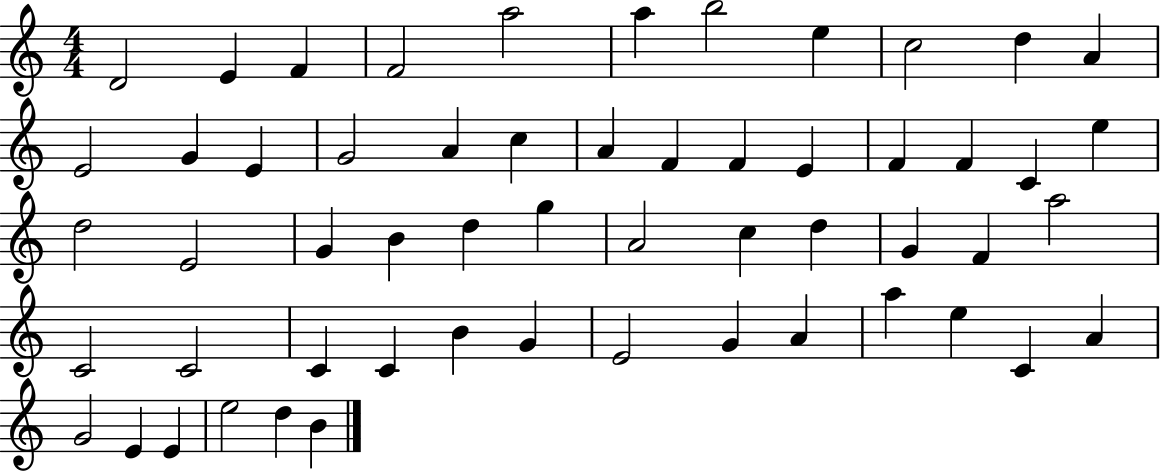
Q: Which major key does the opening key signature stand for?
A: C major